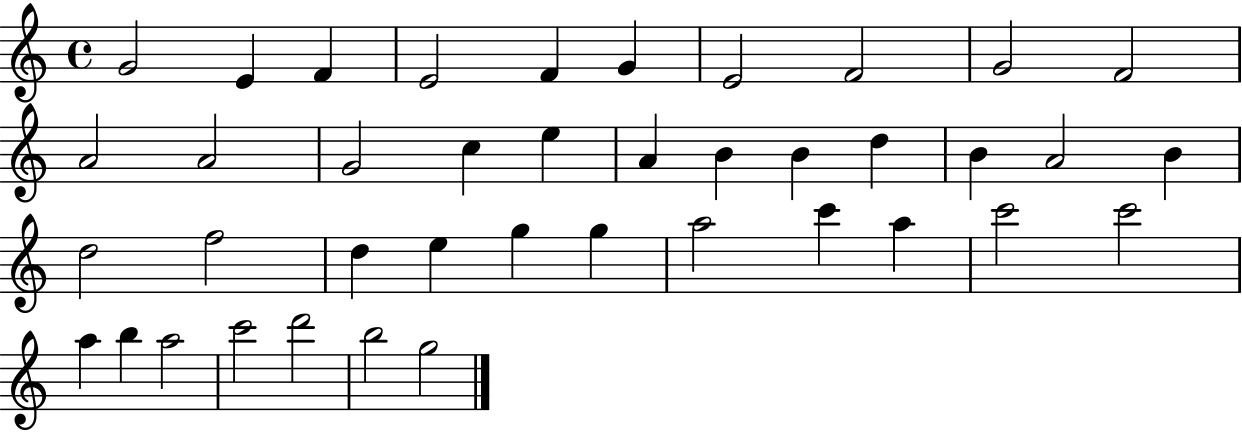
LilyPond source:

{
  \clef treble
  \time 4/4
  \defaultTimeSignature
  \key c \major
  g'2 e'4 f'4 | e'2 f'4 g'4 | e'2 f'2 | g'2 f'2 | \break a'2 a'2 | g'2 c''4 e''4 | a'4 b'4 b'4 d''4 | b'4 a'2 b'4 | \break d''2 f''2 | d''4 e''4 g''4 g''4 | a''2 c'''4 a''4 | c'''2 c'''2 | \break a''4 b''4 a''2 | c'''2 d'''2 | b''2 g''2 | \bar "|."
}